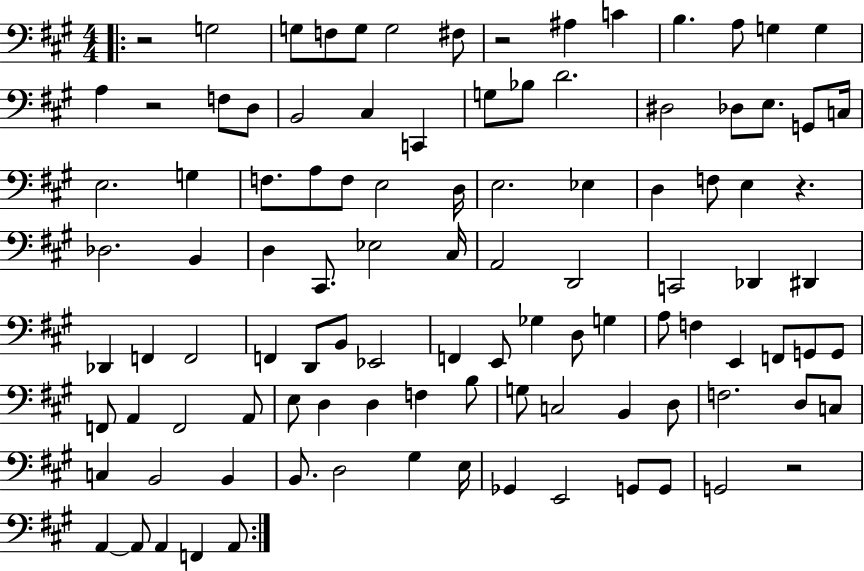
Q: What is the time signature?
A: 4/4